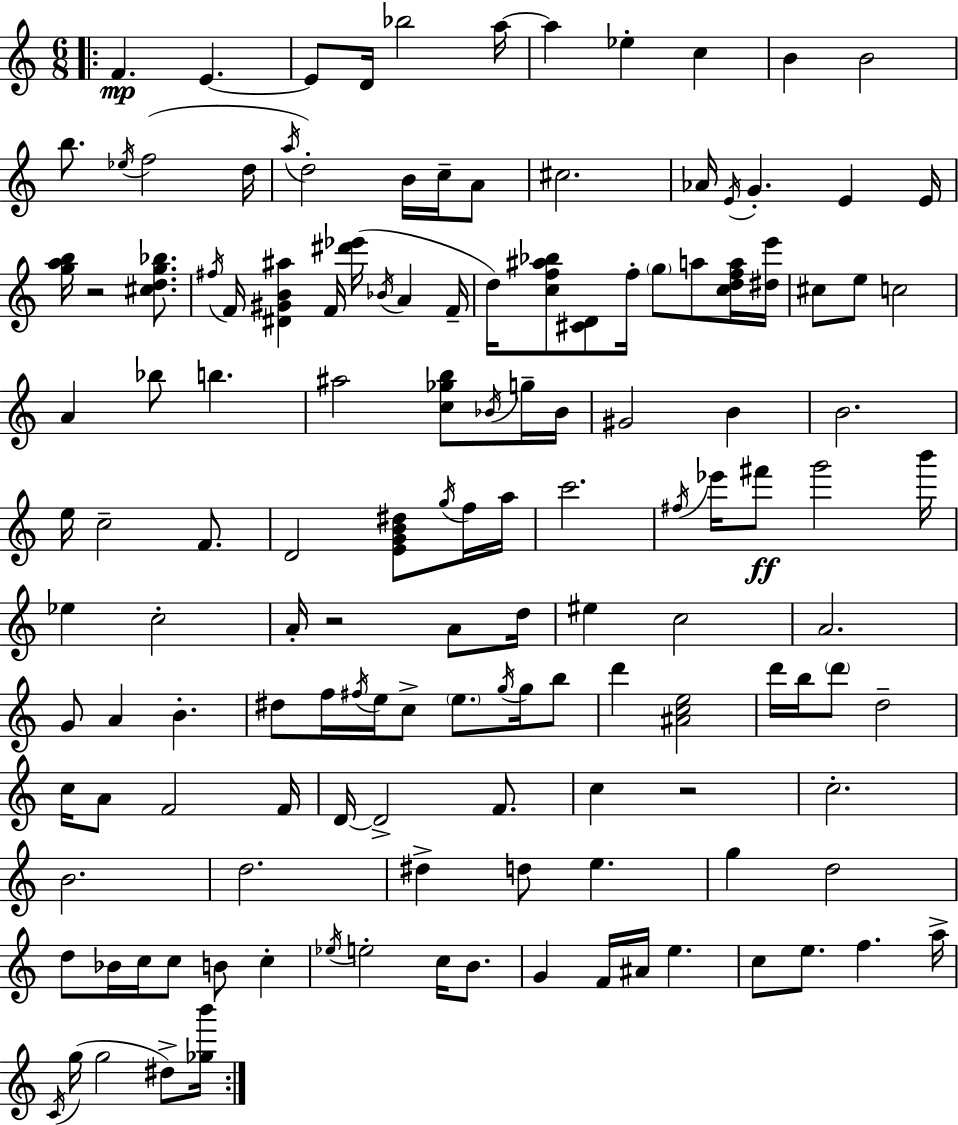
X:1
T:
M:6/8
L:1/8
K:C
|: !mp!F3 E3- | E D/2 _b4 a/2- | a2 ._e2 c2 | B2 B4 |
b3/2 {/_e/2} (f4 d/2 | {/a/2} .d4) B/2 !tenuto!c/2 A | ^c6 | _A/2 {/E/2} .G3 E2 E/2 |
[gab]/2 z4 [^cdg_b]3/2 | {/^f/2} =F/2 [^D^GB^a]2 =F/2 ([^d'_e']/2 {/_B/2} =A2 !tenuto!=F/2 | d/2) [cf^a_b] [^CD] .f/2 g =a [=cdf=a]/2 [^de']/2 | ^c e =c4 |
A2 _b =b3 | ^a4 [c_gb] {/_B/2} !tenuto!=g/2 _B/2 | ^G4 B2 | B6 |
e/2 !tenuto!c4 F3/2 | D4 [EGB^d] {/g/2} f/2 a/2 | c'6 | {/^f/2} _e'/2 !ff!^f' g'4 b'/2 |
_e2 .c4 | .A/2 z4 A d/2 | ^e2 c4 | A6 |
G A2 .B3 | ^d f/2 {/^f/2} e/2 !accent!c e3/2 {/g/2} g/2 b | d'2 [^Ace]4 | d'/2 b/2 d' !tenuto!d4 |
c/2 A F4 F/2 | D/2- !accent!D4 F3/2 | c2 z4 | .c6 |
B6 | d6 | !accent!^d2 =d e3 | g2 d4 |
d _B/2 c/2 c =B .c2 | {/_e/2} .=e4 c/2 B3/2 | G2 F/2 ^A/2 e3 | c e3/2 f3 !accent!a/2 |
{/C/2} (g/2 g4 !accent!^d) [_gb']/2 :|